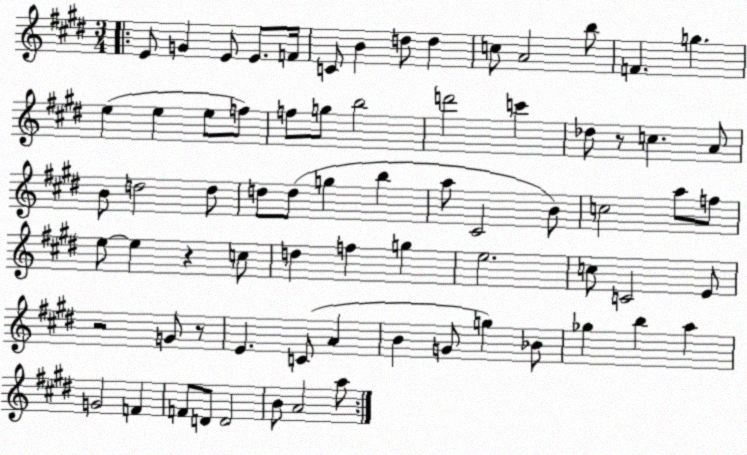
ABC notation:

X:1
T:
M:3/4
L:1/8
K:E
|: E =G2 E E3/2 =F/2 | =C B2 =d =d2 | =c A4 b | =F3 =g3 |
(e2 e2 e =f) | =f =g b4 | =d'4 =c'2 | _d z =c3 A |
B =d4 =d | =d (=d =g2 b2 | a C4 B) | =c4 a =f |
e- e2 z2 =c | =d2 =f2 =g2 | e6 | =c =C4 E |
z4 =G z | E3 (=C A2 | B2 =G =g2) _B | _g2 b2 a2 |
=G4 =F2 | =F =D =D4 | B A4 a :|